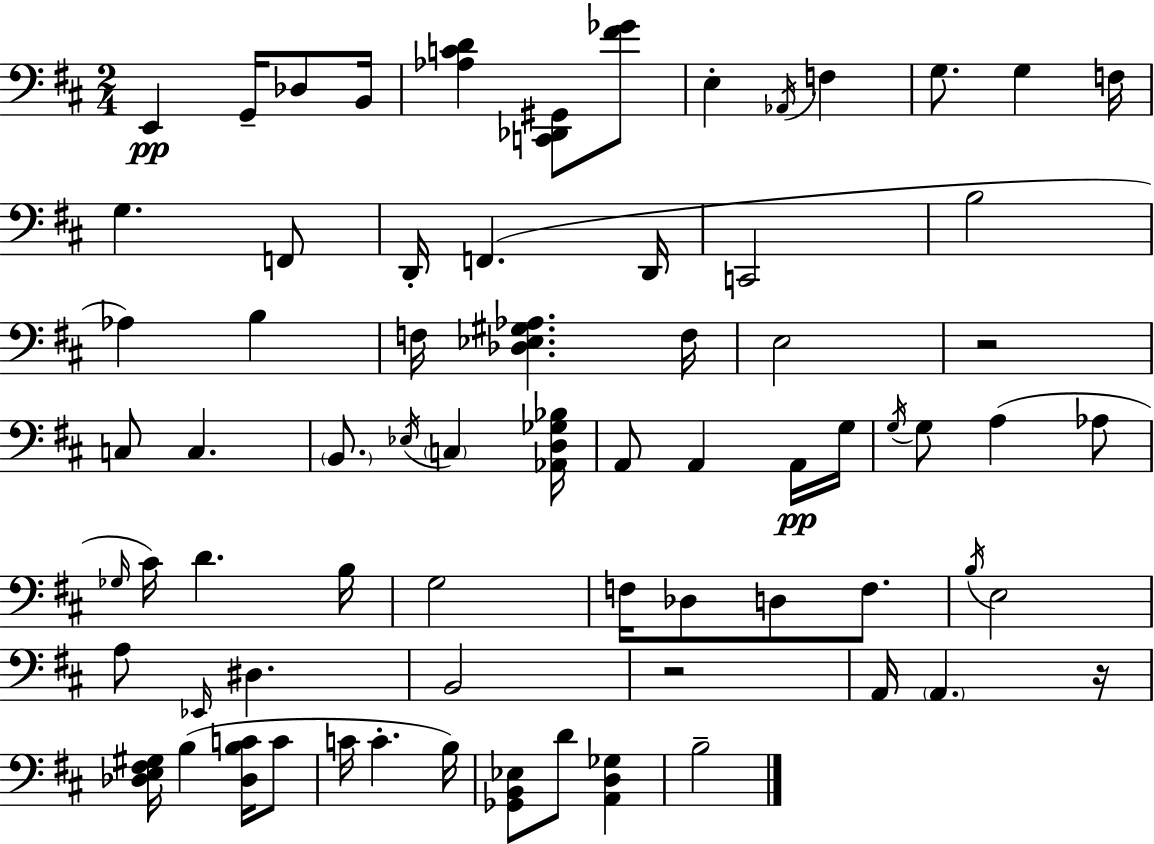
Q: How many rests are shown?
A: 3